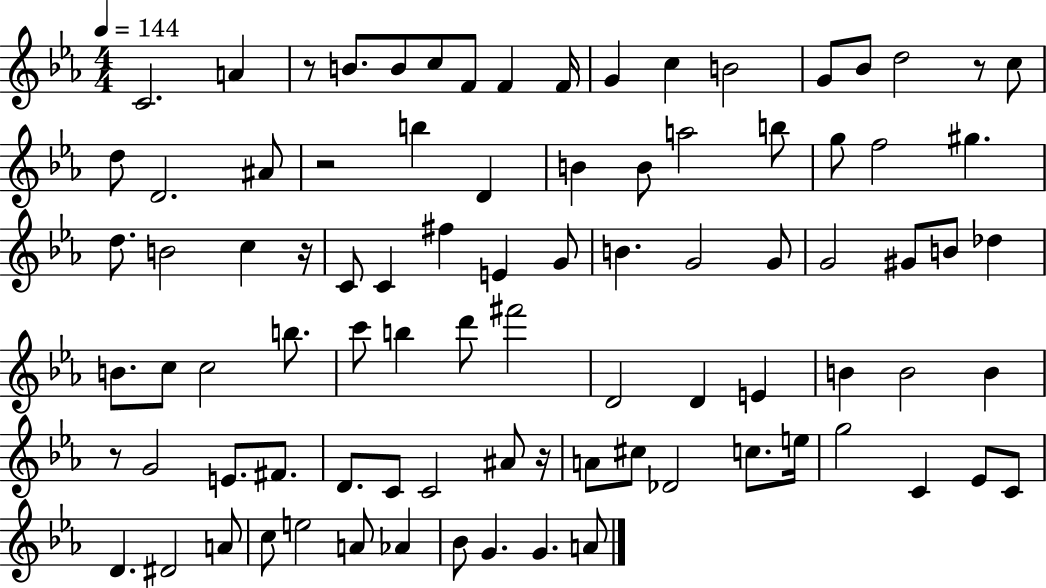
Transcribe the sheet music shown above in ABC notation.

X:1
T:
M:4/4
L:1/8
Q:1/4=144
K:Eb
C6 =A2 | z =B3/2 =B c F F2 F/2 | G2 c2 =B4 | G B d4 z c |
d D6 ^A | z4 =b2 D2 | =B2 =B =a4 =b | g f4 ^g3 |
d3/2 =B4 c2 z/2 | C C2 ^f2 =E2 G | =B3 G4 G | G4 ^G =B _d2 |
=B3/2 c c4 =b3/2 | c' =b2 d' ^f'4 | D4 D2 =E2 | =B2 =B4 =B2 |
z G4 =E3/2 ^F3/2 | D3/2 C C4 ^A z/2 | =A ^c _D4 =c3/2 =e/2 | g4 C2 E C |
D3 ^D4 =A | c =e4 =A _A2 | B G3 G3 =A |]